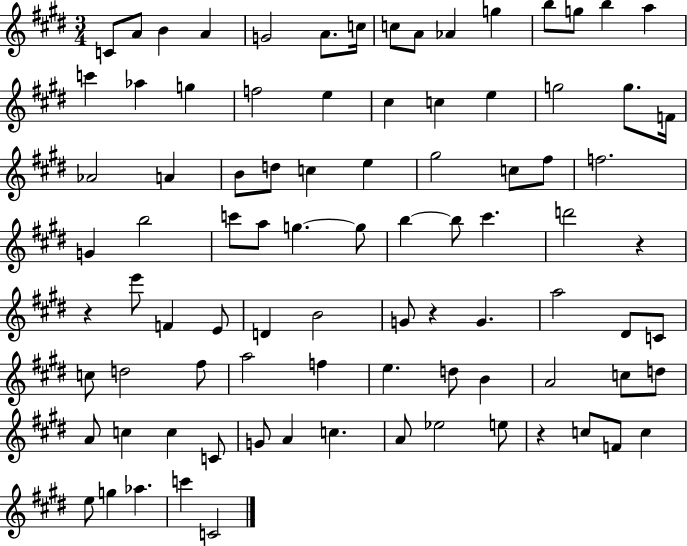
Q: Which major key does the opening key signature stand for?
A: E major